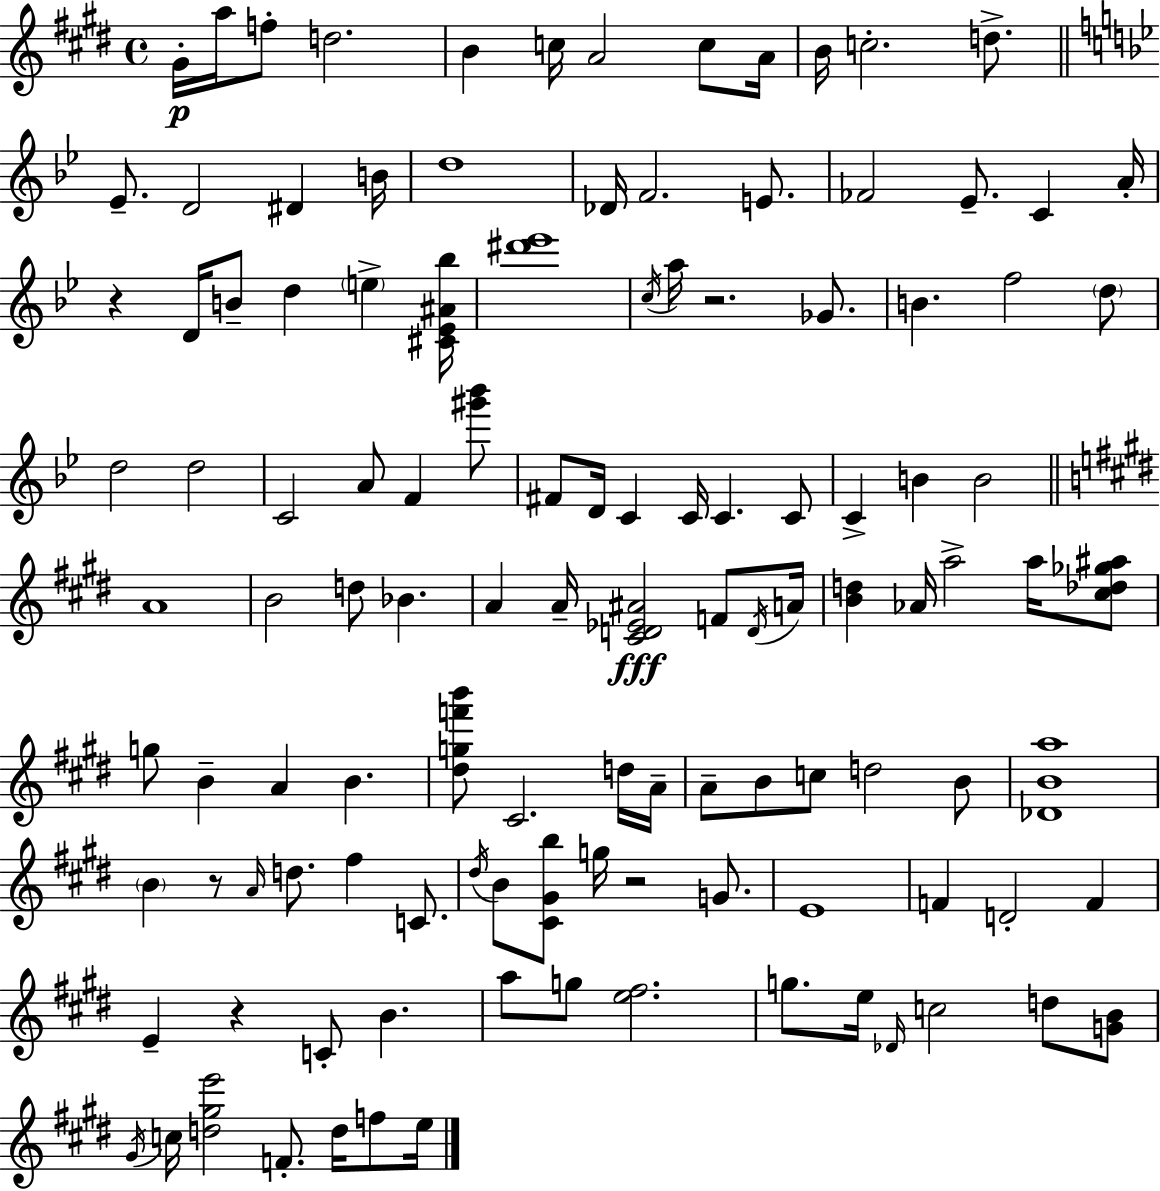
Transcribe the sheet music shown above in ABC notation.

X:1
T:
M:C
L:1/8
K:E
!p!.G/2 a/2 .=f =d6 | B2 =c/2 A4 =c A/2 | B/2 .=c6 !accent!=d3/2 ||
K:Gm
!tenuto!E3/2 D4 ^D2 =B/2 | d8 | _D/2 F6 =E3/2 | _F4 !tenuto!E3/2 C2 .A/2 |
z2 D/2 !tenuto!=B d2 !accent!=e2 [^C_E^A_b]/2 | [^d'e']8 | {/c/2} a/2 z6 _G3/2 | =B3 f4 d |
d4 d4 | C4 A F2 [^g'b'] | ^F D/2 C2 C/2 C3 C | !accent!C2 =B2 =B4 ||
K:E
A8 | B4 =d _B3 | A2 !tenuto!A/2 !fff![C=D_E^A]4 =F {/=D/2} =A/2 | [B=d]2 _A/2 !accent!=a4 =a/2 [c_d_g^a] |
=g !tenuto!B2 A2 B3 | [d=g=f'b'] C6 =d/2 !tenuto!A/2 | !tenuto!A B =c =d4 B | [_DBa]8 |
B2 z {A/2} =d3/2 f2 =C3/2 | {/d/2} B [CGb] =g/2 z4 =G3/2 | E8 | =F2 .=D4 =F2 |
!tenuto!E2 z2 .=C B3 | a =g [ef]6 | =g3/2 e/2 {_D/2} =c4 =d [=GB] | {/G/2} =c/2 [=dge']4 .=F3/2 =d/2 =f e/2 |]